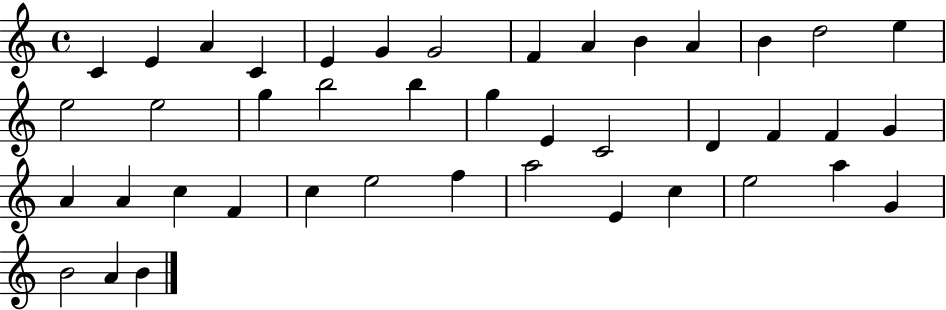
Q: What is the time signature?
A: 4/4